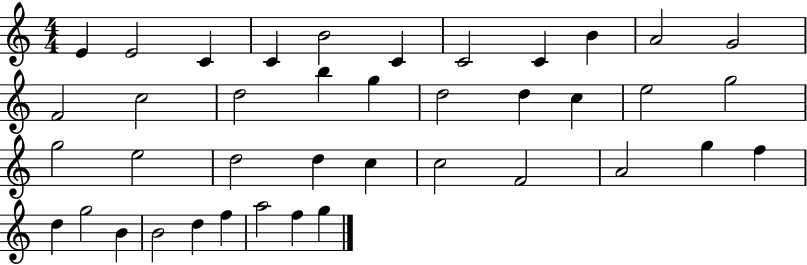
E4/q E4/h C4/q C4/q B4/h C4/q C4/h C4/q B4/q A4/h G4/h F4/h C5/h D5/h B5/q G5/q D5/h D5/q C5/q E5/h G5/h G5/h E5/h D5/h D5/q C5/q C5/h F4/h A4/h G5/q F5/q D5/q G5/h B4/q B4/h D5/q F5/q A5/h F5/q G5/q